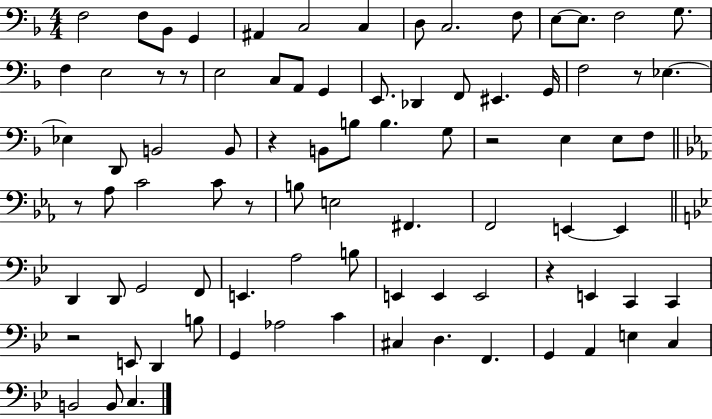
F3/h F3/e Bb2/e G2/q A#2/q C3/h C3/q D3/e C3/h. F3/e E3/e E3/e. F3/h G3/e. F3/q E3/h R/e R/e E3/h C3/e A2/e G2/q E2/e. Db2/q F2/e E#2/q. G2/s F3/h R/e Eb3/q. Eb3/q D2/e B2/h B2/e R/q B2/e B3/e B3/q. G3/e R/h E3/q E3/e F3/e R/e Ab3/e C4/h C4/e R/e B3/e E3/h F#2/q. F2/h E2/q E2/q D2/q D2/e G2/h F2/e E2/q. A3/h B3/e E2/q E2/q E2/h R/q E2/q C2/q C2/q R/h E2/e D2/q B3/e G2/q Ab3/h C4/q C#3/q D3/q. F2/q. G2/q A2/q E3/q C3/q B2/h B2/e C3/q.